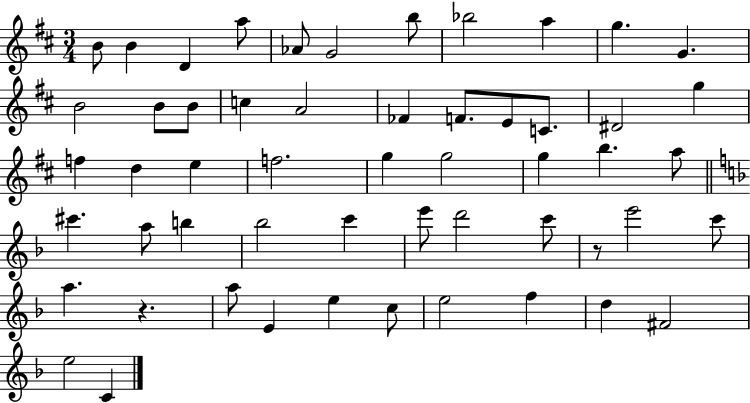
{
  \clef treble
  \numericTimeSignature
  \time 3/4
  \key d \major
  b'8 b'4 d'4 a''8 | aes'8 g'2 b''8 | bes''2 a''4 | g''4. g'4. | \break b'2 b'8 b'8 | c''4 a'2 | fes'4 f'8. e'8 c'8. | dis'2 g''4 | \break f''4 d''4 e''4 | f''2. | g''4 g''2 | g''4 b''4. a''8 | \break \bar "||" \break \key f \major cis'''4. a''8 b''4 | bes''2 c'''4 | e'''8 d'''2 c'''8 | r8 e'''2 c'''8 | \break a''4. r4. | a''8 e'4 e''4 c''8 | e''2 f''4 | d''4 fis'2 | \break e''2 c'4 | \bar "|."
}